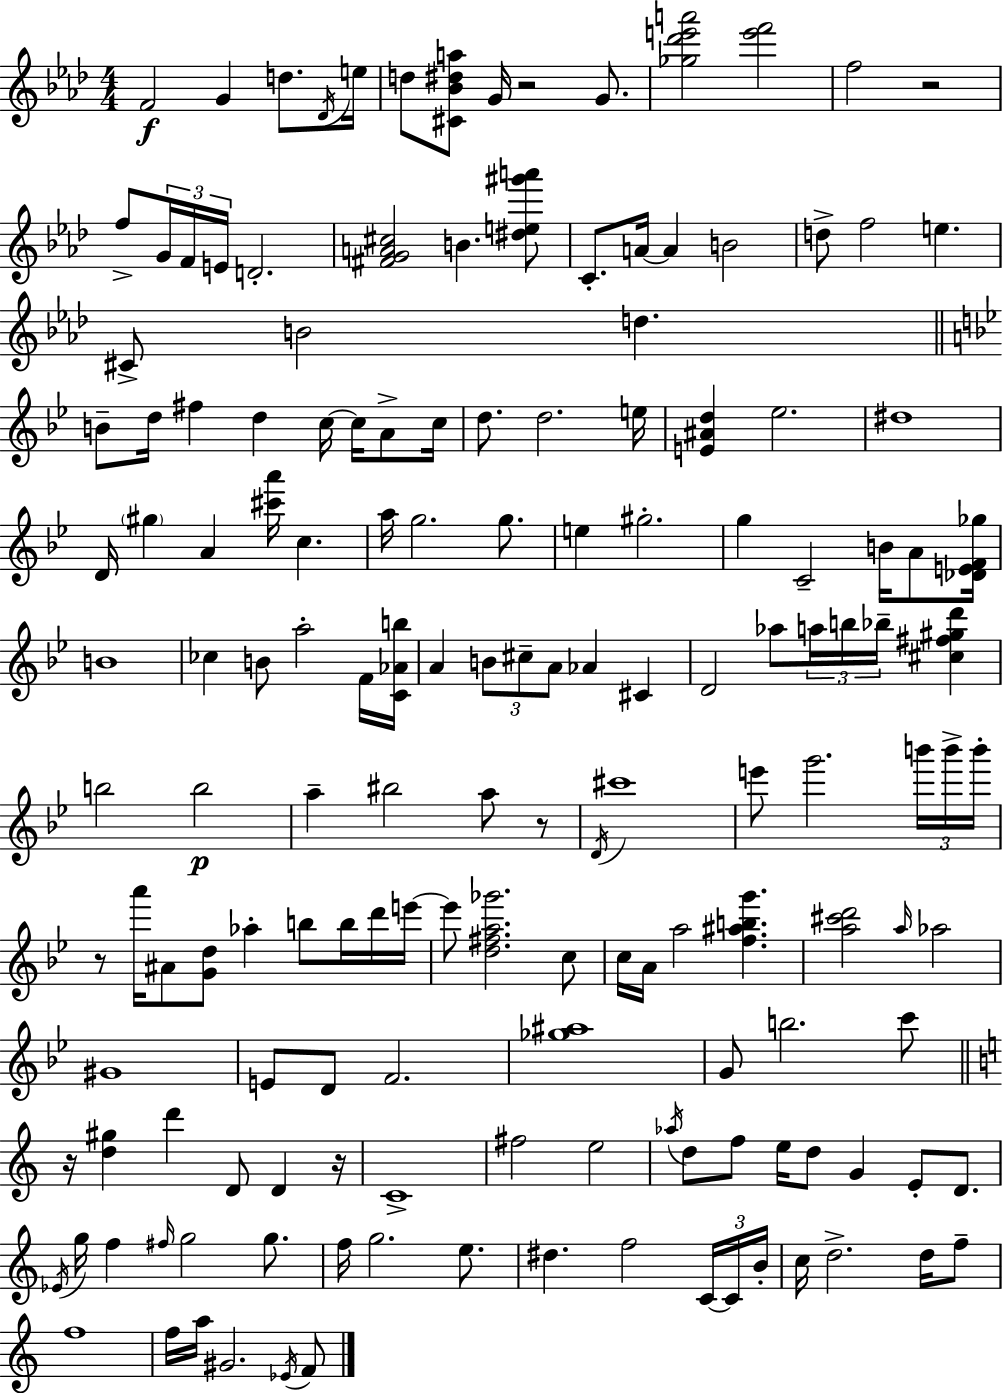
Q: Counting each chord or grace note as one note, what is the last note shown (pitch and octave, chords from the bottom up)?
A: F4